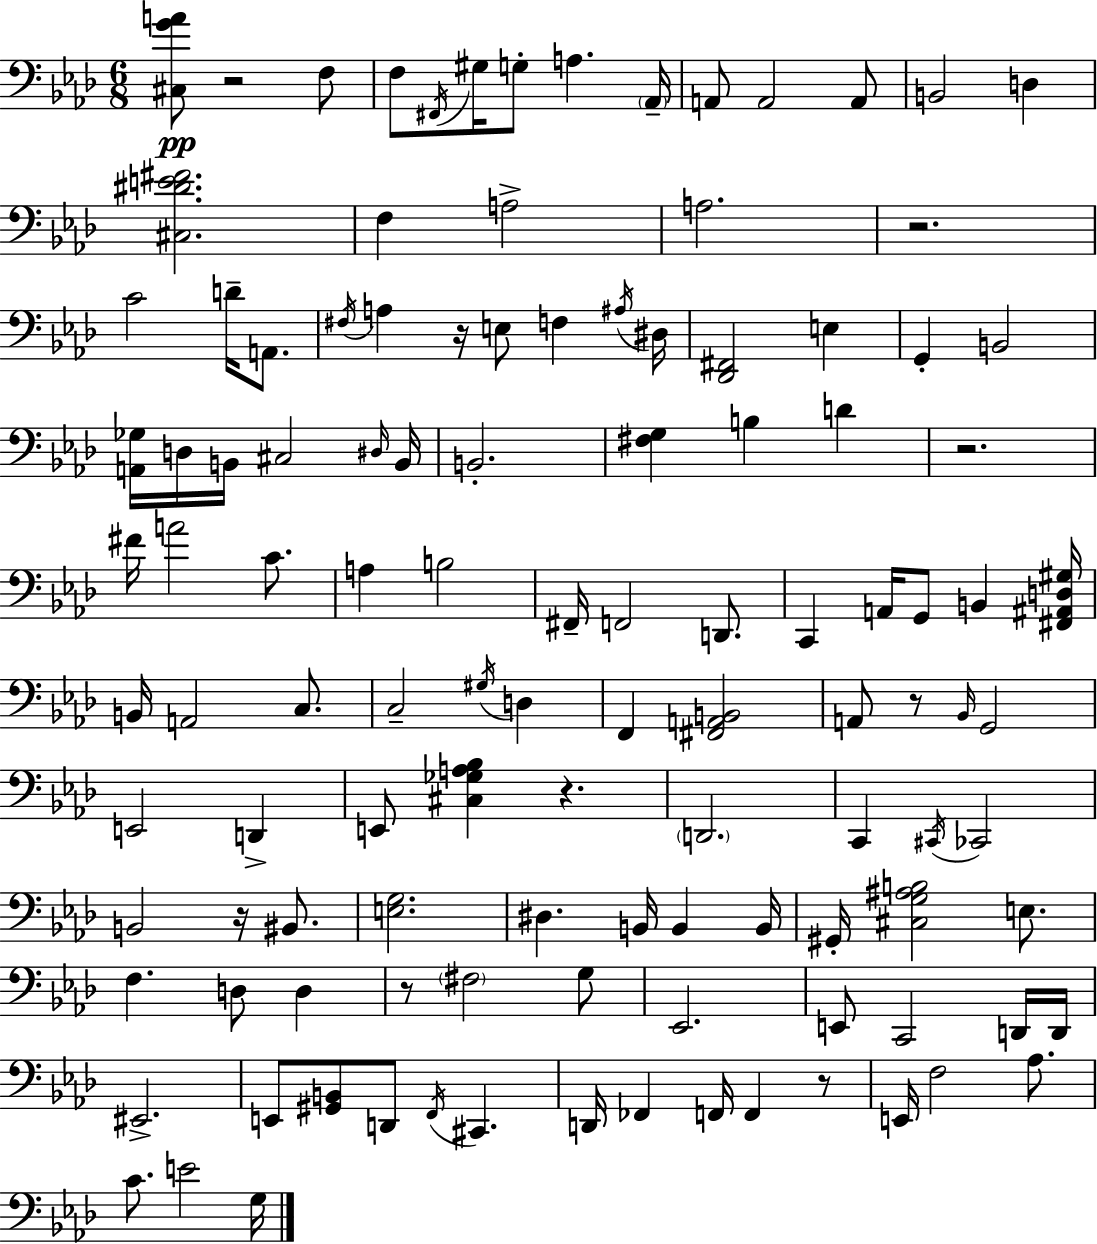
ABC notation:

X:1
T:
M:6/8
L:1/8
K:Ab clef=bass
!pp![^C,G=A] z4 F, | F, {/^F,,/2} ^G,/2 .=G, =A,3 !tenuto!_A,,/2 | =A,, =A,,4 =A,, | =B,,4 =D,2 |
[^C,^D=E^F]6 | F,2 !accent!=A,4 | =A,6 | z6 |
C4 !tenuto!=D/2 =A,,3/2 | {/^F,/2} =A,2 z/2 =E, =F,2 {/^A,/2} ^D,/2 | [D,,^F,,]4 =E,2 | .G,,2 =B,,4 |
[=A,,_G,]/2 =D,/2 =B,,/2 ^C,4 {^D,/2} =B,,/2 | .=B,,6 | [^F,G,]2 =B,2 =D2 | z6 |
^F/2 =A4 C3/2 | =A,2 =B,4 | !tenuto!^F,,/2 =F,,4 =D,,3/2 | C,,2 =A,,/2 G,, =B,,2 [^F,,^A,,=D,^G,]/2 |
=B,,/2 =A,,4 C,3/2 | !tenuto!C,4 {/^G,/2} =D,2 | F,,2 [^F,,=A,,=B,,]4 | =A,, z {B,,/2} G,,4 |
=E,,4 !accent!=D,,2 | =E,, [^C,_G,=A,B,]2 z3 | =D,,6 | C,,2 {/^C,,/2} _C,,4 |
=B,,4 z/2 ^B,,3/2 | [=E,G,]6 | ^D,3 =B,,/2 =B,,2 =B,,/2 | .^G,,/2 [^C,=G,^A,=B,]4 =E,3/2 |
F,3 =D, =D,2 | z ^F,4 G, | E,,6 | =E,, C,,4 =D,,/2 =D,,/2 |
!accent!^E,,6 | =E,, [^G,,=B,,] =D,, {/F,,/2} ^C,,3 | =D,,/2 _F,,2 =F,,/2 =F,,2 z | =E,,/2 F,4 A,3/2 |
C3/2 =E4 G,/2 |]